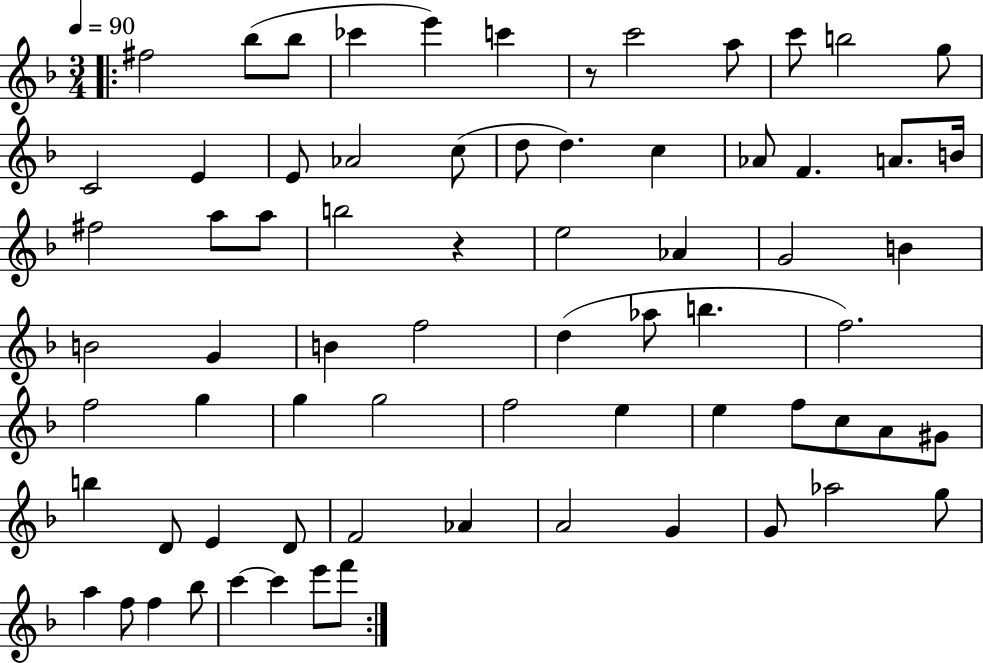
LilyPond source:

{
  \clef treble
  \numericTimeSignature
  \time 3/4
  \key f \major
  \tempo 4 = 90
  \repeat volta 2 { \bar ".|:" fis''2 bes''8( bes''8 | ces'''4 e'''4) c'''4 | r8 c'''2 a''8 | c'''8 b''2 g''8 | \break c'2 e'4 | e'8 aes'2 c''8( | d''8 d''4.) c''4 | aes'8 f'4. a'8. b'16 | \break fis''2 a''8 a''8 | b''2 r4 | e''2 aes'4 | g'2 b'4 | \break b'2 g'4 | b'4 f''2 | d''4( aes''8 b''4. | f''2.) | \break f''2 g''4 | g''4 g''2 | f''2 e''4 | e''4 f''8 c''8 a'8 gis'8 | \break b''4 d'8 e'4 d'8 | f'2 aes'4 | a'2 g'4 | g'8 aes''2 g''8 | \break a''4 f''8 f''4 bes''8 | c'''4~ c'''4 e'''8 f'''8 | }
}